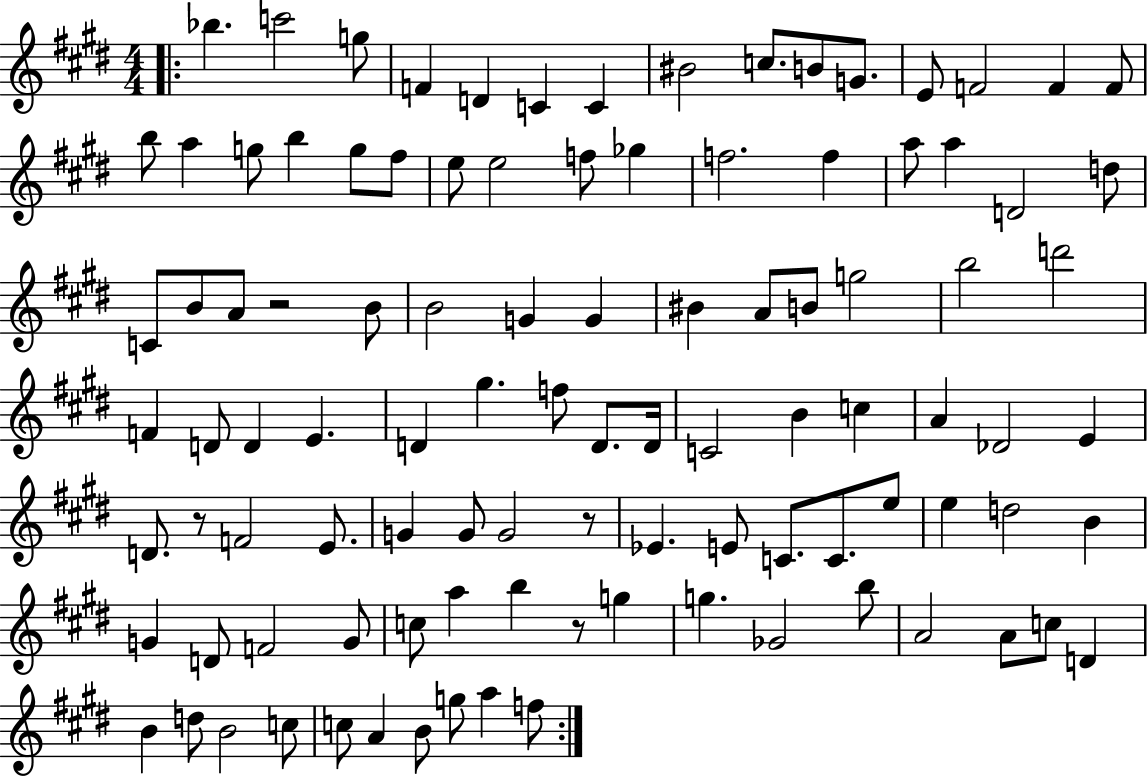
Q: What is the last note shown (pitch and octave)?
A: F5